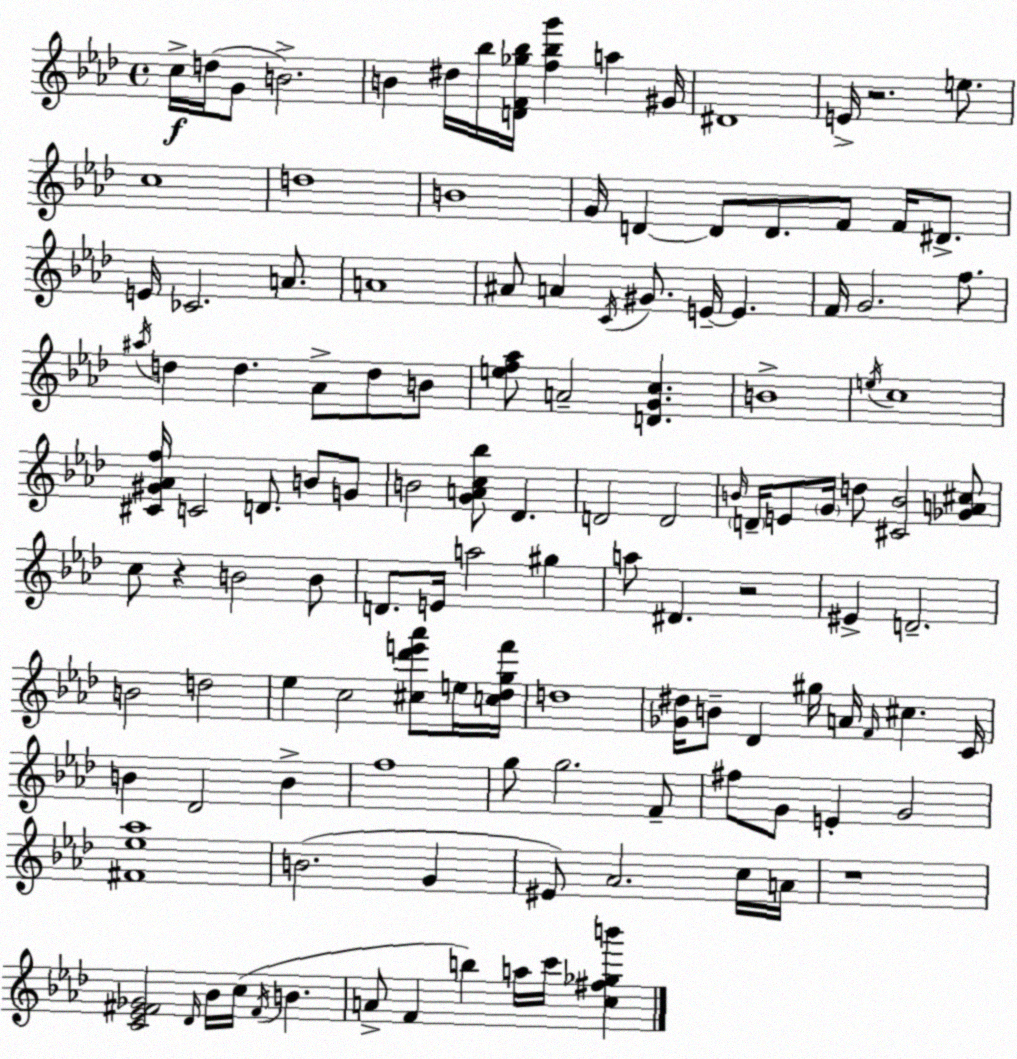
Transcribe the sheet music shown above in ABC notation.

X:1
T:
M:C
L:1/8
K:Ab
!f!!accent!c/2 (=d/2 G !accent!=B6) | =B2 ^d/2 _b/2 [=DF_g_b]/2 [f_b=g']2 =a2 ^G/2 | ^D8 | !accent!=E/2 z6 =e3/2 |
c8 | =d8 | =B8 | G/2 =D2- =D =D3/2 F F/2 !accent!^D3/2 |
=E/2 _C6 =A3/2 | =A8 | ^A =A2 {/C/2} ^G3/2 !tenuto!=E/2- =E3 | F/2 G6 f3/2 |
{/^a/2} =d2 =d3 !accent!_A =d =B | [=efa] !tenuto!=A4 [=DGc]3 | !accent!=B8 | {/=e/2} c8 |
[^C^GAf]/2 =C4 =D3/2 =B =G | =B4 [G=Ac_b] D3 | =D4 =D4 | {=B/2} !tenuto!=D/2 =E G/2 =d [^C=B]4 [_G=A^c] |
c z2 =B4 =B | =D3/2 =E/2 =a4 ^g2 | =a ^D3 z4 | !accent!^E2 !tenuto!=D6 |
=B4 =d4 | e2 c4 [^cd'=e'a'] =e/2 [=cdgf']/2 | =d8 | [_G^d]/2 !tenuto!=B _D2 ^g/2 =A/2 {F/2} ^c3 =C/2 |
=B2 D4 !accent!=B2 | f8 | g g6 !tenuto!F | ^f G .=E2 G4 |
[^Fea]8 | (=B6 G2 | ^E) A6 c/2 =A/2 | z8 |
[CE^F_G]4 {D/2} B/2 (c/2 {/^F/2} =B3 | !accent!=A F2 =b2) =a/2 c'/2 [c^f_g=b']2 |]